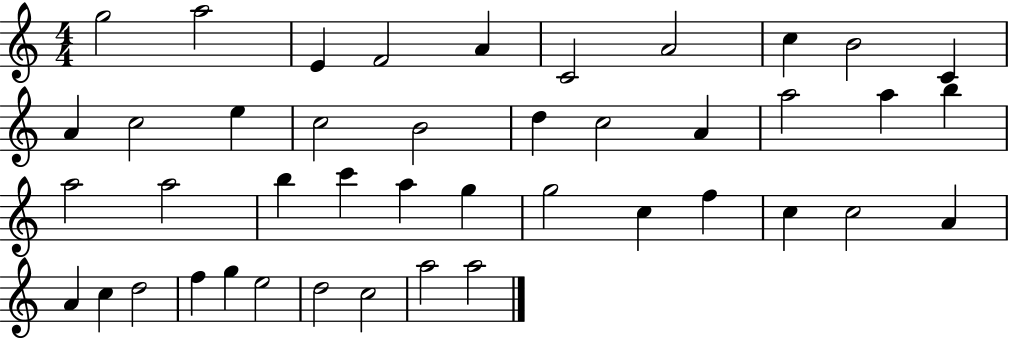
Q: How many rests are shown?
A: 0